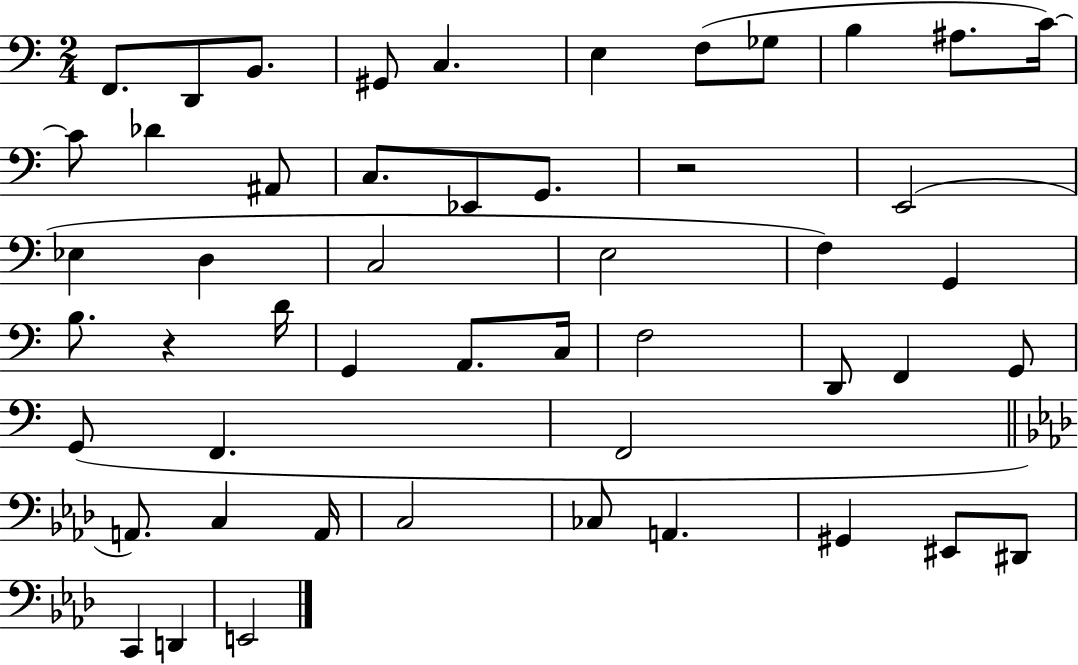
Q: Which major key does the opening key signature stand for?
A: C major